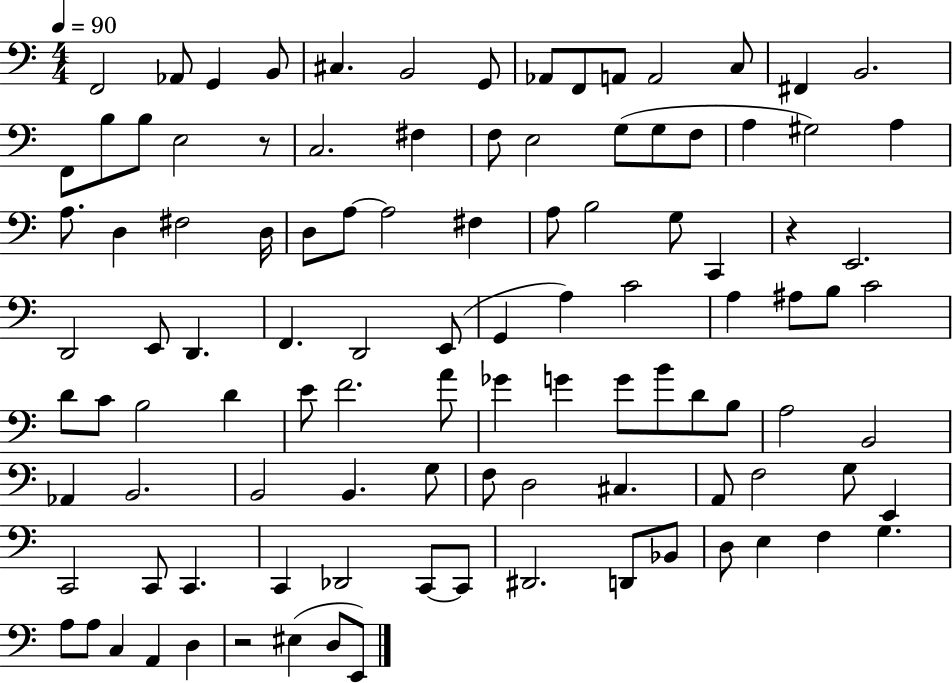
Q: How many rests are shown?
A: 3